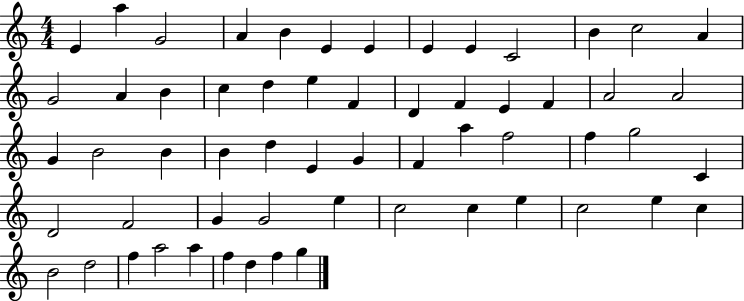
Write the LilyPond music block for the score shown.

{
  \clef treble
  \numericTimeSignature
  \time 4/4
  \key c \major
  e'4 a''4 g'2 | a'4 b'4 e'4 e'4 | e'4 e'4 c'2 | b'4 c''2 a'4 | \break g'2 a'4 b'4 | c''4 d''4 e''4 f'4 | d'4 f'4 e'4 f'4 | a'2 a'2 | \break g'4 b'2 b'4 | b'4 d''4 e'4 g'4 | f'4 a''4 f''2 | f''4 g''2 c'4 | \break d'2 f'2 | g'4 g'2 e''4 | c''2 c''4 e''4 | c''2 e''4 c''4 | \break b'2 d''2 | f''4 a''2 a''4 | f''4 d''4 f''4 g''4 | \bar "|."
}